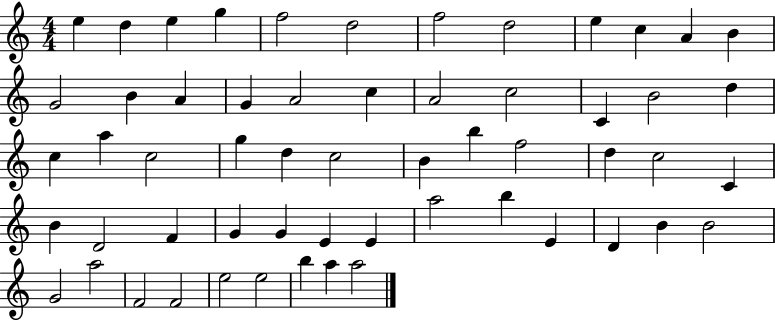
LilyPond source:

{
  \clef treble
  \numericTimeSignature
  \time 4/4
  \key c \major
  e''4 d''4 e''4 g''4 | f''2 d''2 | f''2 d''2 | e''4 c''4 a'4 b'4 | \break g'2 b'4 a'4 | g'4 a'2 c''4 | a'2 c''2 | c'4 b'2 d''4 | \break c''4 a''4 c''2 | g''4 d''4 c''2 | b'4 b''4 f''2 | d''4 c''2 c'4 | \break b'4 d'2 f'4 | g'4 g'4 e'4 e'4 | a''2 b''4 e'4 | d'4 b'4 b'2 | \break g'2 a''2 | f'2 f'2 | e''2 e''2 | b''4 a''4 a''2 | \break \bar "|."
}